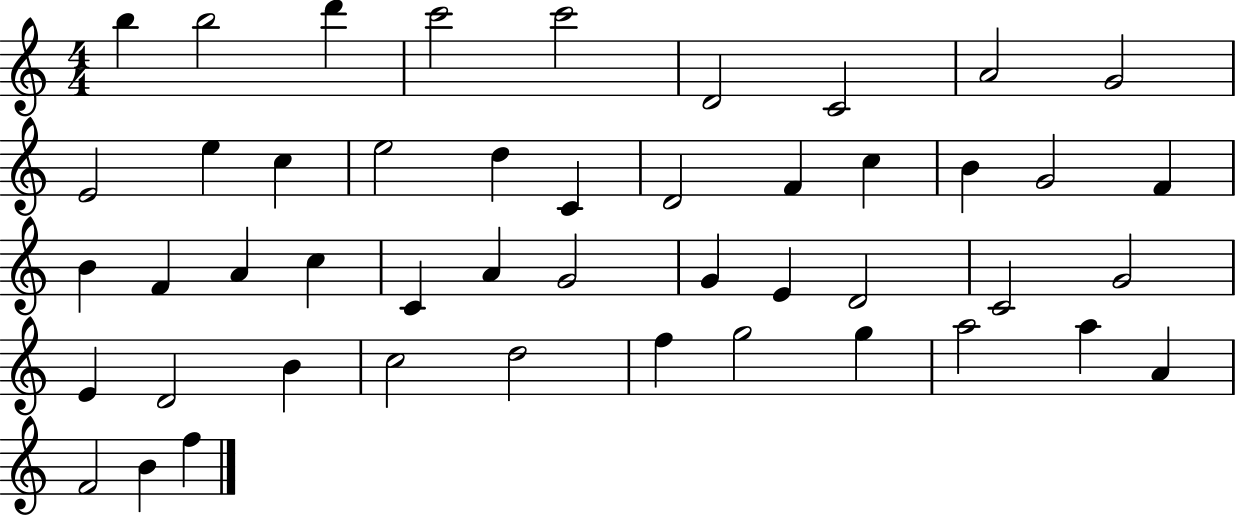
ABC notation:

X:1
T:
M:4/4
L:1/8
K:C
b2 b4 d'2 | c'4 c'4 | D4 C4 | A4 G4 |
E4 e2 c2 | e4 d2 C2 | D4 F2 c2 | B2 G4 F2 |
B2 F2 A2 c2 | C2 A2 G4 | G2 E2 D4 | C4 G4 |
E2 D4 B2 | c4 d4 | f2 g4 g2 | a4 a2 A2 |
F4 B2 f2 |]